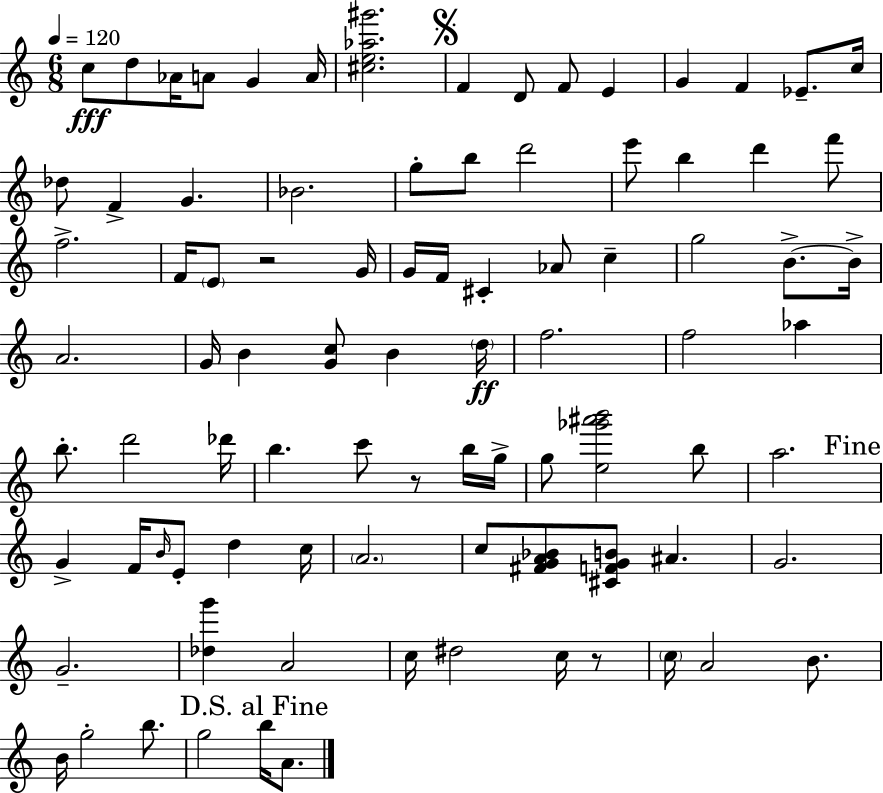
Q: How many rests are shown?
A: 3